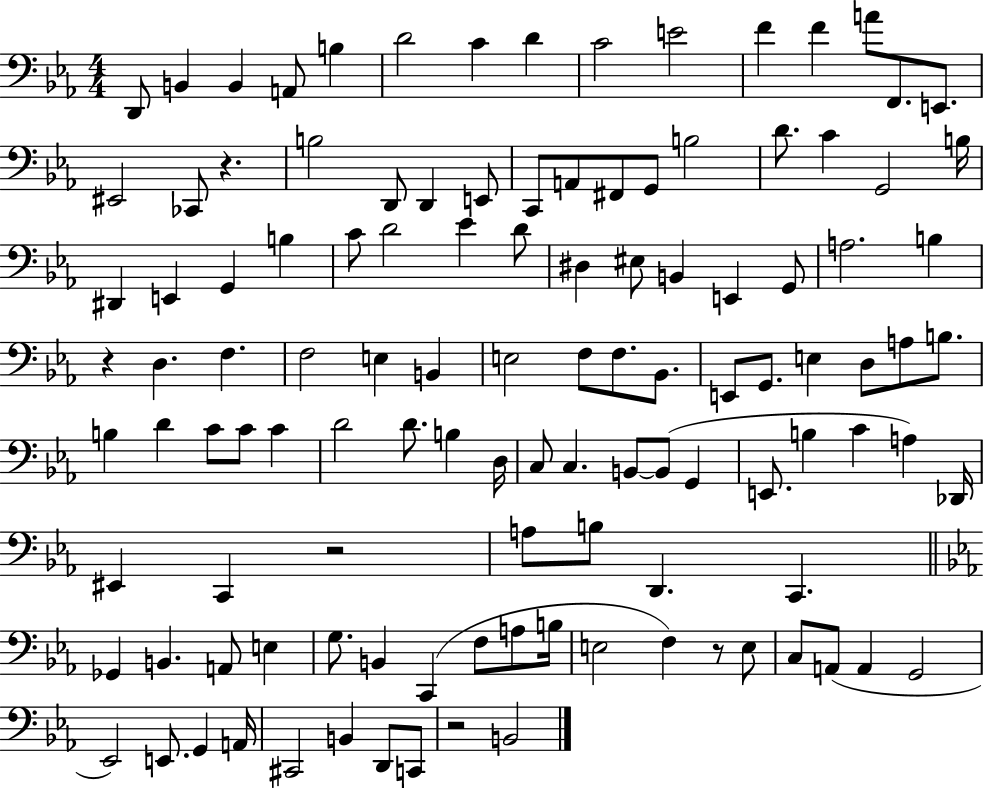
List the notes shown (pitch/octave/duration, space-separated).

D2/e B2/q B2/q A2/e B3/q D4/h C4/q D4/q C4/h E4/h F4/q F4/q A4/e F2/e. E2/e. E#2/h Cb2/e R/q. B3/h D2/e D2/q E2/e C2/e A2/e F#2/e G2/e B3/h D4/e. C4/q G2/h B3/s D#2/q E2/q G2/q B3/q C4/e D4/h Eb4/q D4/e D#3/q E#3/e B2/q E2/q G2/e A3/h. B3/q R/q D3/q. F3/q. F3/h E3/q B2/q E3/h F3/e F3/e. Bb2/e. E2/e G2/e. E3/q D3/e A3/e B3/e. B3/q D4/q C4/e C4/e C4/q D4/h D4/e. B3/q D3/s C3/e C3/q. B2/e B2/e G2/q E2/e. B3/q C4/q A3/q Db2/s E#2/q C2/q R/h A3/e B3/e D2/q. C2/q. Gb2/q B2/q. A2/e E3/q G3/e. B2/q C2/q F3/e A3/e B3/s E3/h F3/q R/e E3/e C3/e A2/e A2/q G2/h Eb2/h E2/e. G2/q A2/s C#2/h B2/q D2/e C2/e R/h B2/h